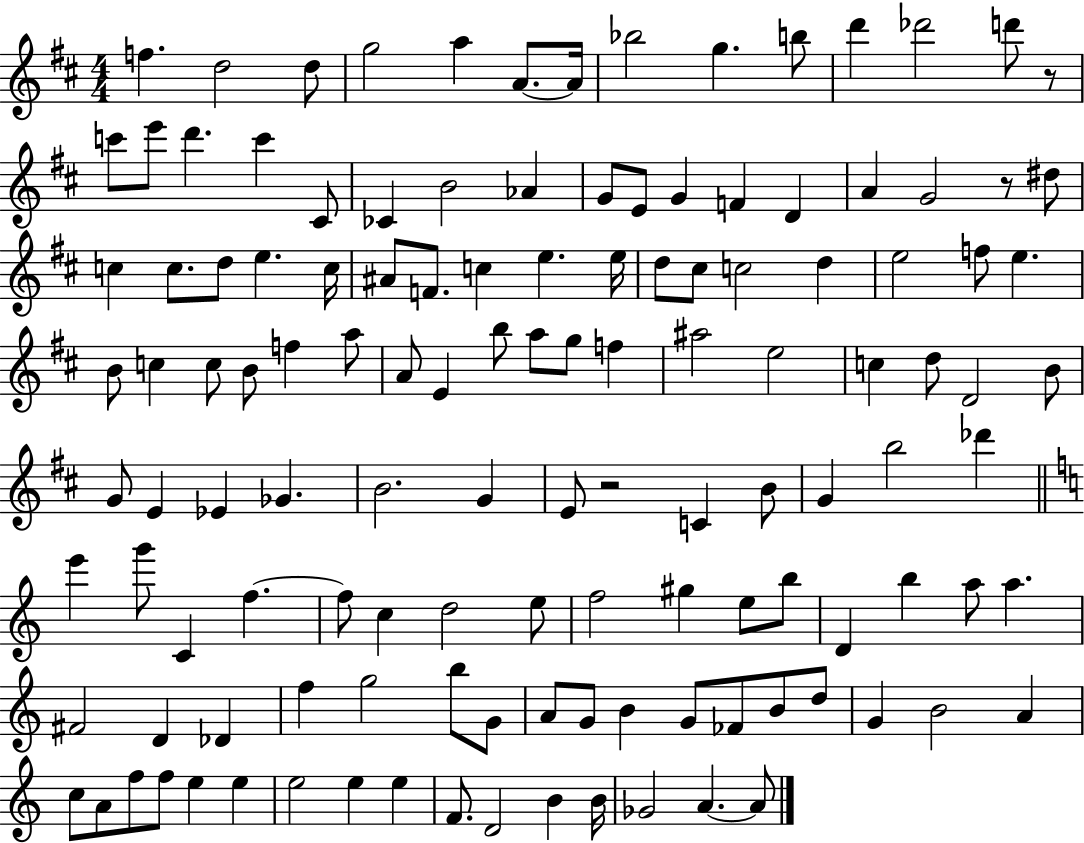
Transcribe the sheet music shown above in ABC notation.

X:1
T:
M:4/4
L:1/8
K:D
=f3 d4 d | g4 a2 A3/2- A/2 | _b4 g3 =b | d'2 _d'4 =d' z |
=c' e' d'3 =c'2 ^C | _C2 B4 _A2 | G E G2 =F2 D2 | A2 G4 z ^d |
=c2 =c3/2 d e3 =c/2 | ^A =F3/2 =c2 e3 e/2 | d c =c4 d2 | e4 =f e3 |
B =c2 =c B =f2 a | A E2 b a g =f2 | ^a4 e4 | =c2 d D4 B |
G E2 _E2 _G3 | B6 G2 | E z4 =C2 B | G2 b4 _d'2 ||
K:C
e'2 g' C2 f3- | f c2 d4 e | f4 ^g2 e b | D2 b2 a a3 |
^F4 D2 _D2 | f2 g4 b G | A G B2 G _F B d | G2 B4 A2 |
c A f f e2 e2 | e4 e2 e2 | F3/2 D4 B2 B/2 | _G4 A3- A |]